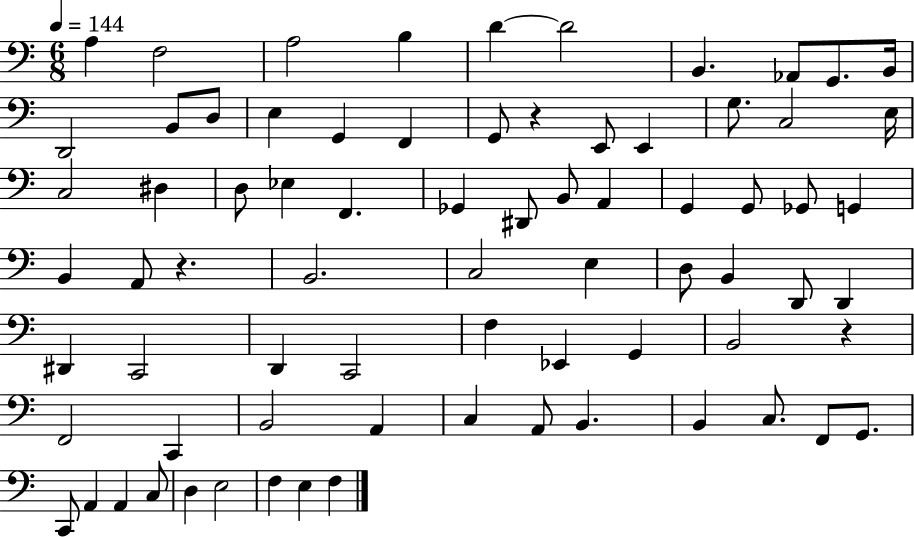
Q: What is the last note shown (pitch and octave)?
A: F3